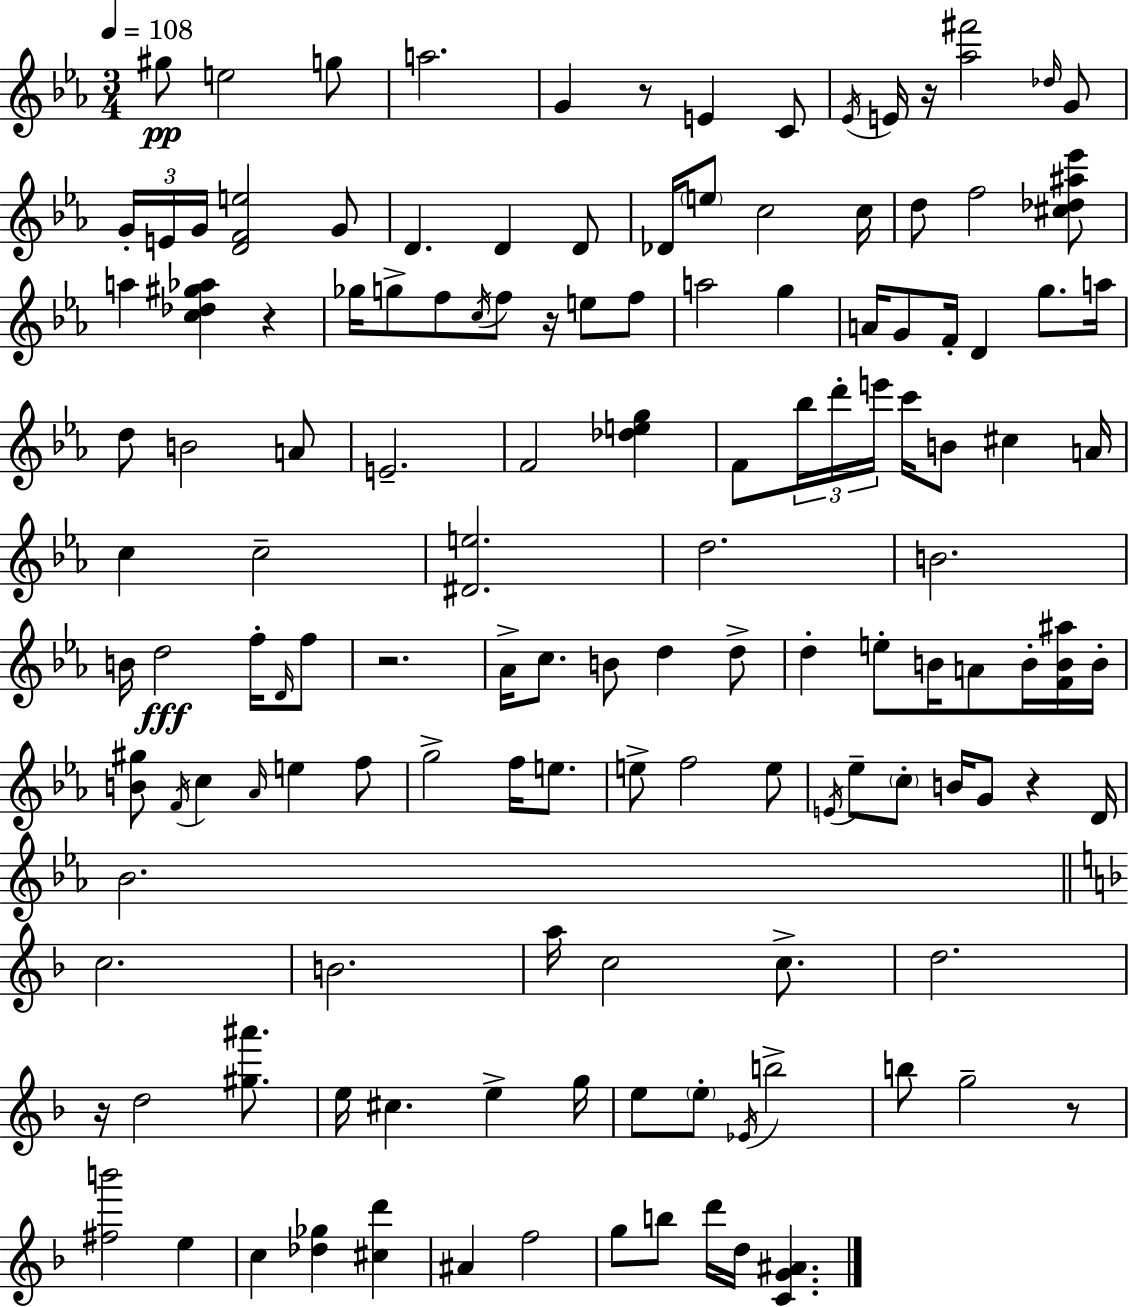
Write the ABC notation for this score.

X:1
T:
M:3/4
L:1/8
Q:1/4=108
K:Cm
!pp!^g =e4 =g | =a6 | G2 z =E2 C | {/E/2} =E/2 z/2 [a^f']4 {_d/2} G |
(3.G/2 =E/2 G/2 [DF=e]4 G | D3 D2 D | _D/2 =e c4 c/2 | d f4 [^c_d^ae'] |
=a2 [c_d^g_a]2 z2 | _g/2 !accent!=g f {/c/2} f z/2 =e f | =a4 g2 | =A/2 G .F/2 D2 g3/2 =a/2 |
d =B4 =A | !tenuto!=E6 | F4 [_d=eg]2 | F (3b/2 .d'/2 =e'/2 c'/2 =B ^c2 =A/2 |
c2 !tenuto!c4 | [^D=e]6 | d6 | =B6 |
=B/2 !fff!d4 .f/2 {D/2} f | z6 | !accent!A/2 c3/2 =B d2 !accent!d | .d2 .=e =B/2 =A .=B/2 [F=B^a]/2 .=B/2 |
[=B^g] {/F/2} c2 {A/2} =e2 f | !accent!g4 f/2 =e3/2 | !accent!=e f4 =e | {/=E/2} !tenuto!_e .c =B/2 G z2 D/2 |
B6 ||
K:Dm
c6 | =B6 | a/2 c4 !accent!c3/2 | d6 |
z/2 d4 [^g^a']3/2 | e/2 ^c3 !accent!e2 g/2 | e .e {/_E/2} !accent!=b4 | =b !tenuto!g4 z |
[^f=b']4 e2 | c2 [_d_g]2 [^c=d']2 | ^A2 f4 | g =b d'/2 d/2 [CG^A]3 |]